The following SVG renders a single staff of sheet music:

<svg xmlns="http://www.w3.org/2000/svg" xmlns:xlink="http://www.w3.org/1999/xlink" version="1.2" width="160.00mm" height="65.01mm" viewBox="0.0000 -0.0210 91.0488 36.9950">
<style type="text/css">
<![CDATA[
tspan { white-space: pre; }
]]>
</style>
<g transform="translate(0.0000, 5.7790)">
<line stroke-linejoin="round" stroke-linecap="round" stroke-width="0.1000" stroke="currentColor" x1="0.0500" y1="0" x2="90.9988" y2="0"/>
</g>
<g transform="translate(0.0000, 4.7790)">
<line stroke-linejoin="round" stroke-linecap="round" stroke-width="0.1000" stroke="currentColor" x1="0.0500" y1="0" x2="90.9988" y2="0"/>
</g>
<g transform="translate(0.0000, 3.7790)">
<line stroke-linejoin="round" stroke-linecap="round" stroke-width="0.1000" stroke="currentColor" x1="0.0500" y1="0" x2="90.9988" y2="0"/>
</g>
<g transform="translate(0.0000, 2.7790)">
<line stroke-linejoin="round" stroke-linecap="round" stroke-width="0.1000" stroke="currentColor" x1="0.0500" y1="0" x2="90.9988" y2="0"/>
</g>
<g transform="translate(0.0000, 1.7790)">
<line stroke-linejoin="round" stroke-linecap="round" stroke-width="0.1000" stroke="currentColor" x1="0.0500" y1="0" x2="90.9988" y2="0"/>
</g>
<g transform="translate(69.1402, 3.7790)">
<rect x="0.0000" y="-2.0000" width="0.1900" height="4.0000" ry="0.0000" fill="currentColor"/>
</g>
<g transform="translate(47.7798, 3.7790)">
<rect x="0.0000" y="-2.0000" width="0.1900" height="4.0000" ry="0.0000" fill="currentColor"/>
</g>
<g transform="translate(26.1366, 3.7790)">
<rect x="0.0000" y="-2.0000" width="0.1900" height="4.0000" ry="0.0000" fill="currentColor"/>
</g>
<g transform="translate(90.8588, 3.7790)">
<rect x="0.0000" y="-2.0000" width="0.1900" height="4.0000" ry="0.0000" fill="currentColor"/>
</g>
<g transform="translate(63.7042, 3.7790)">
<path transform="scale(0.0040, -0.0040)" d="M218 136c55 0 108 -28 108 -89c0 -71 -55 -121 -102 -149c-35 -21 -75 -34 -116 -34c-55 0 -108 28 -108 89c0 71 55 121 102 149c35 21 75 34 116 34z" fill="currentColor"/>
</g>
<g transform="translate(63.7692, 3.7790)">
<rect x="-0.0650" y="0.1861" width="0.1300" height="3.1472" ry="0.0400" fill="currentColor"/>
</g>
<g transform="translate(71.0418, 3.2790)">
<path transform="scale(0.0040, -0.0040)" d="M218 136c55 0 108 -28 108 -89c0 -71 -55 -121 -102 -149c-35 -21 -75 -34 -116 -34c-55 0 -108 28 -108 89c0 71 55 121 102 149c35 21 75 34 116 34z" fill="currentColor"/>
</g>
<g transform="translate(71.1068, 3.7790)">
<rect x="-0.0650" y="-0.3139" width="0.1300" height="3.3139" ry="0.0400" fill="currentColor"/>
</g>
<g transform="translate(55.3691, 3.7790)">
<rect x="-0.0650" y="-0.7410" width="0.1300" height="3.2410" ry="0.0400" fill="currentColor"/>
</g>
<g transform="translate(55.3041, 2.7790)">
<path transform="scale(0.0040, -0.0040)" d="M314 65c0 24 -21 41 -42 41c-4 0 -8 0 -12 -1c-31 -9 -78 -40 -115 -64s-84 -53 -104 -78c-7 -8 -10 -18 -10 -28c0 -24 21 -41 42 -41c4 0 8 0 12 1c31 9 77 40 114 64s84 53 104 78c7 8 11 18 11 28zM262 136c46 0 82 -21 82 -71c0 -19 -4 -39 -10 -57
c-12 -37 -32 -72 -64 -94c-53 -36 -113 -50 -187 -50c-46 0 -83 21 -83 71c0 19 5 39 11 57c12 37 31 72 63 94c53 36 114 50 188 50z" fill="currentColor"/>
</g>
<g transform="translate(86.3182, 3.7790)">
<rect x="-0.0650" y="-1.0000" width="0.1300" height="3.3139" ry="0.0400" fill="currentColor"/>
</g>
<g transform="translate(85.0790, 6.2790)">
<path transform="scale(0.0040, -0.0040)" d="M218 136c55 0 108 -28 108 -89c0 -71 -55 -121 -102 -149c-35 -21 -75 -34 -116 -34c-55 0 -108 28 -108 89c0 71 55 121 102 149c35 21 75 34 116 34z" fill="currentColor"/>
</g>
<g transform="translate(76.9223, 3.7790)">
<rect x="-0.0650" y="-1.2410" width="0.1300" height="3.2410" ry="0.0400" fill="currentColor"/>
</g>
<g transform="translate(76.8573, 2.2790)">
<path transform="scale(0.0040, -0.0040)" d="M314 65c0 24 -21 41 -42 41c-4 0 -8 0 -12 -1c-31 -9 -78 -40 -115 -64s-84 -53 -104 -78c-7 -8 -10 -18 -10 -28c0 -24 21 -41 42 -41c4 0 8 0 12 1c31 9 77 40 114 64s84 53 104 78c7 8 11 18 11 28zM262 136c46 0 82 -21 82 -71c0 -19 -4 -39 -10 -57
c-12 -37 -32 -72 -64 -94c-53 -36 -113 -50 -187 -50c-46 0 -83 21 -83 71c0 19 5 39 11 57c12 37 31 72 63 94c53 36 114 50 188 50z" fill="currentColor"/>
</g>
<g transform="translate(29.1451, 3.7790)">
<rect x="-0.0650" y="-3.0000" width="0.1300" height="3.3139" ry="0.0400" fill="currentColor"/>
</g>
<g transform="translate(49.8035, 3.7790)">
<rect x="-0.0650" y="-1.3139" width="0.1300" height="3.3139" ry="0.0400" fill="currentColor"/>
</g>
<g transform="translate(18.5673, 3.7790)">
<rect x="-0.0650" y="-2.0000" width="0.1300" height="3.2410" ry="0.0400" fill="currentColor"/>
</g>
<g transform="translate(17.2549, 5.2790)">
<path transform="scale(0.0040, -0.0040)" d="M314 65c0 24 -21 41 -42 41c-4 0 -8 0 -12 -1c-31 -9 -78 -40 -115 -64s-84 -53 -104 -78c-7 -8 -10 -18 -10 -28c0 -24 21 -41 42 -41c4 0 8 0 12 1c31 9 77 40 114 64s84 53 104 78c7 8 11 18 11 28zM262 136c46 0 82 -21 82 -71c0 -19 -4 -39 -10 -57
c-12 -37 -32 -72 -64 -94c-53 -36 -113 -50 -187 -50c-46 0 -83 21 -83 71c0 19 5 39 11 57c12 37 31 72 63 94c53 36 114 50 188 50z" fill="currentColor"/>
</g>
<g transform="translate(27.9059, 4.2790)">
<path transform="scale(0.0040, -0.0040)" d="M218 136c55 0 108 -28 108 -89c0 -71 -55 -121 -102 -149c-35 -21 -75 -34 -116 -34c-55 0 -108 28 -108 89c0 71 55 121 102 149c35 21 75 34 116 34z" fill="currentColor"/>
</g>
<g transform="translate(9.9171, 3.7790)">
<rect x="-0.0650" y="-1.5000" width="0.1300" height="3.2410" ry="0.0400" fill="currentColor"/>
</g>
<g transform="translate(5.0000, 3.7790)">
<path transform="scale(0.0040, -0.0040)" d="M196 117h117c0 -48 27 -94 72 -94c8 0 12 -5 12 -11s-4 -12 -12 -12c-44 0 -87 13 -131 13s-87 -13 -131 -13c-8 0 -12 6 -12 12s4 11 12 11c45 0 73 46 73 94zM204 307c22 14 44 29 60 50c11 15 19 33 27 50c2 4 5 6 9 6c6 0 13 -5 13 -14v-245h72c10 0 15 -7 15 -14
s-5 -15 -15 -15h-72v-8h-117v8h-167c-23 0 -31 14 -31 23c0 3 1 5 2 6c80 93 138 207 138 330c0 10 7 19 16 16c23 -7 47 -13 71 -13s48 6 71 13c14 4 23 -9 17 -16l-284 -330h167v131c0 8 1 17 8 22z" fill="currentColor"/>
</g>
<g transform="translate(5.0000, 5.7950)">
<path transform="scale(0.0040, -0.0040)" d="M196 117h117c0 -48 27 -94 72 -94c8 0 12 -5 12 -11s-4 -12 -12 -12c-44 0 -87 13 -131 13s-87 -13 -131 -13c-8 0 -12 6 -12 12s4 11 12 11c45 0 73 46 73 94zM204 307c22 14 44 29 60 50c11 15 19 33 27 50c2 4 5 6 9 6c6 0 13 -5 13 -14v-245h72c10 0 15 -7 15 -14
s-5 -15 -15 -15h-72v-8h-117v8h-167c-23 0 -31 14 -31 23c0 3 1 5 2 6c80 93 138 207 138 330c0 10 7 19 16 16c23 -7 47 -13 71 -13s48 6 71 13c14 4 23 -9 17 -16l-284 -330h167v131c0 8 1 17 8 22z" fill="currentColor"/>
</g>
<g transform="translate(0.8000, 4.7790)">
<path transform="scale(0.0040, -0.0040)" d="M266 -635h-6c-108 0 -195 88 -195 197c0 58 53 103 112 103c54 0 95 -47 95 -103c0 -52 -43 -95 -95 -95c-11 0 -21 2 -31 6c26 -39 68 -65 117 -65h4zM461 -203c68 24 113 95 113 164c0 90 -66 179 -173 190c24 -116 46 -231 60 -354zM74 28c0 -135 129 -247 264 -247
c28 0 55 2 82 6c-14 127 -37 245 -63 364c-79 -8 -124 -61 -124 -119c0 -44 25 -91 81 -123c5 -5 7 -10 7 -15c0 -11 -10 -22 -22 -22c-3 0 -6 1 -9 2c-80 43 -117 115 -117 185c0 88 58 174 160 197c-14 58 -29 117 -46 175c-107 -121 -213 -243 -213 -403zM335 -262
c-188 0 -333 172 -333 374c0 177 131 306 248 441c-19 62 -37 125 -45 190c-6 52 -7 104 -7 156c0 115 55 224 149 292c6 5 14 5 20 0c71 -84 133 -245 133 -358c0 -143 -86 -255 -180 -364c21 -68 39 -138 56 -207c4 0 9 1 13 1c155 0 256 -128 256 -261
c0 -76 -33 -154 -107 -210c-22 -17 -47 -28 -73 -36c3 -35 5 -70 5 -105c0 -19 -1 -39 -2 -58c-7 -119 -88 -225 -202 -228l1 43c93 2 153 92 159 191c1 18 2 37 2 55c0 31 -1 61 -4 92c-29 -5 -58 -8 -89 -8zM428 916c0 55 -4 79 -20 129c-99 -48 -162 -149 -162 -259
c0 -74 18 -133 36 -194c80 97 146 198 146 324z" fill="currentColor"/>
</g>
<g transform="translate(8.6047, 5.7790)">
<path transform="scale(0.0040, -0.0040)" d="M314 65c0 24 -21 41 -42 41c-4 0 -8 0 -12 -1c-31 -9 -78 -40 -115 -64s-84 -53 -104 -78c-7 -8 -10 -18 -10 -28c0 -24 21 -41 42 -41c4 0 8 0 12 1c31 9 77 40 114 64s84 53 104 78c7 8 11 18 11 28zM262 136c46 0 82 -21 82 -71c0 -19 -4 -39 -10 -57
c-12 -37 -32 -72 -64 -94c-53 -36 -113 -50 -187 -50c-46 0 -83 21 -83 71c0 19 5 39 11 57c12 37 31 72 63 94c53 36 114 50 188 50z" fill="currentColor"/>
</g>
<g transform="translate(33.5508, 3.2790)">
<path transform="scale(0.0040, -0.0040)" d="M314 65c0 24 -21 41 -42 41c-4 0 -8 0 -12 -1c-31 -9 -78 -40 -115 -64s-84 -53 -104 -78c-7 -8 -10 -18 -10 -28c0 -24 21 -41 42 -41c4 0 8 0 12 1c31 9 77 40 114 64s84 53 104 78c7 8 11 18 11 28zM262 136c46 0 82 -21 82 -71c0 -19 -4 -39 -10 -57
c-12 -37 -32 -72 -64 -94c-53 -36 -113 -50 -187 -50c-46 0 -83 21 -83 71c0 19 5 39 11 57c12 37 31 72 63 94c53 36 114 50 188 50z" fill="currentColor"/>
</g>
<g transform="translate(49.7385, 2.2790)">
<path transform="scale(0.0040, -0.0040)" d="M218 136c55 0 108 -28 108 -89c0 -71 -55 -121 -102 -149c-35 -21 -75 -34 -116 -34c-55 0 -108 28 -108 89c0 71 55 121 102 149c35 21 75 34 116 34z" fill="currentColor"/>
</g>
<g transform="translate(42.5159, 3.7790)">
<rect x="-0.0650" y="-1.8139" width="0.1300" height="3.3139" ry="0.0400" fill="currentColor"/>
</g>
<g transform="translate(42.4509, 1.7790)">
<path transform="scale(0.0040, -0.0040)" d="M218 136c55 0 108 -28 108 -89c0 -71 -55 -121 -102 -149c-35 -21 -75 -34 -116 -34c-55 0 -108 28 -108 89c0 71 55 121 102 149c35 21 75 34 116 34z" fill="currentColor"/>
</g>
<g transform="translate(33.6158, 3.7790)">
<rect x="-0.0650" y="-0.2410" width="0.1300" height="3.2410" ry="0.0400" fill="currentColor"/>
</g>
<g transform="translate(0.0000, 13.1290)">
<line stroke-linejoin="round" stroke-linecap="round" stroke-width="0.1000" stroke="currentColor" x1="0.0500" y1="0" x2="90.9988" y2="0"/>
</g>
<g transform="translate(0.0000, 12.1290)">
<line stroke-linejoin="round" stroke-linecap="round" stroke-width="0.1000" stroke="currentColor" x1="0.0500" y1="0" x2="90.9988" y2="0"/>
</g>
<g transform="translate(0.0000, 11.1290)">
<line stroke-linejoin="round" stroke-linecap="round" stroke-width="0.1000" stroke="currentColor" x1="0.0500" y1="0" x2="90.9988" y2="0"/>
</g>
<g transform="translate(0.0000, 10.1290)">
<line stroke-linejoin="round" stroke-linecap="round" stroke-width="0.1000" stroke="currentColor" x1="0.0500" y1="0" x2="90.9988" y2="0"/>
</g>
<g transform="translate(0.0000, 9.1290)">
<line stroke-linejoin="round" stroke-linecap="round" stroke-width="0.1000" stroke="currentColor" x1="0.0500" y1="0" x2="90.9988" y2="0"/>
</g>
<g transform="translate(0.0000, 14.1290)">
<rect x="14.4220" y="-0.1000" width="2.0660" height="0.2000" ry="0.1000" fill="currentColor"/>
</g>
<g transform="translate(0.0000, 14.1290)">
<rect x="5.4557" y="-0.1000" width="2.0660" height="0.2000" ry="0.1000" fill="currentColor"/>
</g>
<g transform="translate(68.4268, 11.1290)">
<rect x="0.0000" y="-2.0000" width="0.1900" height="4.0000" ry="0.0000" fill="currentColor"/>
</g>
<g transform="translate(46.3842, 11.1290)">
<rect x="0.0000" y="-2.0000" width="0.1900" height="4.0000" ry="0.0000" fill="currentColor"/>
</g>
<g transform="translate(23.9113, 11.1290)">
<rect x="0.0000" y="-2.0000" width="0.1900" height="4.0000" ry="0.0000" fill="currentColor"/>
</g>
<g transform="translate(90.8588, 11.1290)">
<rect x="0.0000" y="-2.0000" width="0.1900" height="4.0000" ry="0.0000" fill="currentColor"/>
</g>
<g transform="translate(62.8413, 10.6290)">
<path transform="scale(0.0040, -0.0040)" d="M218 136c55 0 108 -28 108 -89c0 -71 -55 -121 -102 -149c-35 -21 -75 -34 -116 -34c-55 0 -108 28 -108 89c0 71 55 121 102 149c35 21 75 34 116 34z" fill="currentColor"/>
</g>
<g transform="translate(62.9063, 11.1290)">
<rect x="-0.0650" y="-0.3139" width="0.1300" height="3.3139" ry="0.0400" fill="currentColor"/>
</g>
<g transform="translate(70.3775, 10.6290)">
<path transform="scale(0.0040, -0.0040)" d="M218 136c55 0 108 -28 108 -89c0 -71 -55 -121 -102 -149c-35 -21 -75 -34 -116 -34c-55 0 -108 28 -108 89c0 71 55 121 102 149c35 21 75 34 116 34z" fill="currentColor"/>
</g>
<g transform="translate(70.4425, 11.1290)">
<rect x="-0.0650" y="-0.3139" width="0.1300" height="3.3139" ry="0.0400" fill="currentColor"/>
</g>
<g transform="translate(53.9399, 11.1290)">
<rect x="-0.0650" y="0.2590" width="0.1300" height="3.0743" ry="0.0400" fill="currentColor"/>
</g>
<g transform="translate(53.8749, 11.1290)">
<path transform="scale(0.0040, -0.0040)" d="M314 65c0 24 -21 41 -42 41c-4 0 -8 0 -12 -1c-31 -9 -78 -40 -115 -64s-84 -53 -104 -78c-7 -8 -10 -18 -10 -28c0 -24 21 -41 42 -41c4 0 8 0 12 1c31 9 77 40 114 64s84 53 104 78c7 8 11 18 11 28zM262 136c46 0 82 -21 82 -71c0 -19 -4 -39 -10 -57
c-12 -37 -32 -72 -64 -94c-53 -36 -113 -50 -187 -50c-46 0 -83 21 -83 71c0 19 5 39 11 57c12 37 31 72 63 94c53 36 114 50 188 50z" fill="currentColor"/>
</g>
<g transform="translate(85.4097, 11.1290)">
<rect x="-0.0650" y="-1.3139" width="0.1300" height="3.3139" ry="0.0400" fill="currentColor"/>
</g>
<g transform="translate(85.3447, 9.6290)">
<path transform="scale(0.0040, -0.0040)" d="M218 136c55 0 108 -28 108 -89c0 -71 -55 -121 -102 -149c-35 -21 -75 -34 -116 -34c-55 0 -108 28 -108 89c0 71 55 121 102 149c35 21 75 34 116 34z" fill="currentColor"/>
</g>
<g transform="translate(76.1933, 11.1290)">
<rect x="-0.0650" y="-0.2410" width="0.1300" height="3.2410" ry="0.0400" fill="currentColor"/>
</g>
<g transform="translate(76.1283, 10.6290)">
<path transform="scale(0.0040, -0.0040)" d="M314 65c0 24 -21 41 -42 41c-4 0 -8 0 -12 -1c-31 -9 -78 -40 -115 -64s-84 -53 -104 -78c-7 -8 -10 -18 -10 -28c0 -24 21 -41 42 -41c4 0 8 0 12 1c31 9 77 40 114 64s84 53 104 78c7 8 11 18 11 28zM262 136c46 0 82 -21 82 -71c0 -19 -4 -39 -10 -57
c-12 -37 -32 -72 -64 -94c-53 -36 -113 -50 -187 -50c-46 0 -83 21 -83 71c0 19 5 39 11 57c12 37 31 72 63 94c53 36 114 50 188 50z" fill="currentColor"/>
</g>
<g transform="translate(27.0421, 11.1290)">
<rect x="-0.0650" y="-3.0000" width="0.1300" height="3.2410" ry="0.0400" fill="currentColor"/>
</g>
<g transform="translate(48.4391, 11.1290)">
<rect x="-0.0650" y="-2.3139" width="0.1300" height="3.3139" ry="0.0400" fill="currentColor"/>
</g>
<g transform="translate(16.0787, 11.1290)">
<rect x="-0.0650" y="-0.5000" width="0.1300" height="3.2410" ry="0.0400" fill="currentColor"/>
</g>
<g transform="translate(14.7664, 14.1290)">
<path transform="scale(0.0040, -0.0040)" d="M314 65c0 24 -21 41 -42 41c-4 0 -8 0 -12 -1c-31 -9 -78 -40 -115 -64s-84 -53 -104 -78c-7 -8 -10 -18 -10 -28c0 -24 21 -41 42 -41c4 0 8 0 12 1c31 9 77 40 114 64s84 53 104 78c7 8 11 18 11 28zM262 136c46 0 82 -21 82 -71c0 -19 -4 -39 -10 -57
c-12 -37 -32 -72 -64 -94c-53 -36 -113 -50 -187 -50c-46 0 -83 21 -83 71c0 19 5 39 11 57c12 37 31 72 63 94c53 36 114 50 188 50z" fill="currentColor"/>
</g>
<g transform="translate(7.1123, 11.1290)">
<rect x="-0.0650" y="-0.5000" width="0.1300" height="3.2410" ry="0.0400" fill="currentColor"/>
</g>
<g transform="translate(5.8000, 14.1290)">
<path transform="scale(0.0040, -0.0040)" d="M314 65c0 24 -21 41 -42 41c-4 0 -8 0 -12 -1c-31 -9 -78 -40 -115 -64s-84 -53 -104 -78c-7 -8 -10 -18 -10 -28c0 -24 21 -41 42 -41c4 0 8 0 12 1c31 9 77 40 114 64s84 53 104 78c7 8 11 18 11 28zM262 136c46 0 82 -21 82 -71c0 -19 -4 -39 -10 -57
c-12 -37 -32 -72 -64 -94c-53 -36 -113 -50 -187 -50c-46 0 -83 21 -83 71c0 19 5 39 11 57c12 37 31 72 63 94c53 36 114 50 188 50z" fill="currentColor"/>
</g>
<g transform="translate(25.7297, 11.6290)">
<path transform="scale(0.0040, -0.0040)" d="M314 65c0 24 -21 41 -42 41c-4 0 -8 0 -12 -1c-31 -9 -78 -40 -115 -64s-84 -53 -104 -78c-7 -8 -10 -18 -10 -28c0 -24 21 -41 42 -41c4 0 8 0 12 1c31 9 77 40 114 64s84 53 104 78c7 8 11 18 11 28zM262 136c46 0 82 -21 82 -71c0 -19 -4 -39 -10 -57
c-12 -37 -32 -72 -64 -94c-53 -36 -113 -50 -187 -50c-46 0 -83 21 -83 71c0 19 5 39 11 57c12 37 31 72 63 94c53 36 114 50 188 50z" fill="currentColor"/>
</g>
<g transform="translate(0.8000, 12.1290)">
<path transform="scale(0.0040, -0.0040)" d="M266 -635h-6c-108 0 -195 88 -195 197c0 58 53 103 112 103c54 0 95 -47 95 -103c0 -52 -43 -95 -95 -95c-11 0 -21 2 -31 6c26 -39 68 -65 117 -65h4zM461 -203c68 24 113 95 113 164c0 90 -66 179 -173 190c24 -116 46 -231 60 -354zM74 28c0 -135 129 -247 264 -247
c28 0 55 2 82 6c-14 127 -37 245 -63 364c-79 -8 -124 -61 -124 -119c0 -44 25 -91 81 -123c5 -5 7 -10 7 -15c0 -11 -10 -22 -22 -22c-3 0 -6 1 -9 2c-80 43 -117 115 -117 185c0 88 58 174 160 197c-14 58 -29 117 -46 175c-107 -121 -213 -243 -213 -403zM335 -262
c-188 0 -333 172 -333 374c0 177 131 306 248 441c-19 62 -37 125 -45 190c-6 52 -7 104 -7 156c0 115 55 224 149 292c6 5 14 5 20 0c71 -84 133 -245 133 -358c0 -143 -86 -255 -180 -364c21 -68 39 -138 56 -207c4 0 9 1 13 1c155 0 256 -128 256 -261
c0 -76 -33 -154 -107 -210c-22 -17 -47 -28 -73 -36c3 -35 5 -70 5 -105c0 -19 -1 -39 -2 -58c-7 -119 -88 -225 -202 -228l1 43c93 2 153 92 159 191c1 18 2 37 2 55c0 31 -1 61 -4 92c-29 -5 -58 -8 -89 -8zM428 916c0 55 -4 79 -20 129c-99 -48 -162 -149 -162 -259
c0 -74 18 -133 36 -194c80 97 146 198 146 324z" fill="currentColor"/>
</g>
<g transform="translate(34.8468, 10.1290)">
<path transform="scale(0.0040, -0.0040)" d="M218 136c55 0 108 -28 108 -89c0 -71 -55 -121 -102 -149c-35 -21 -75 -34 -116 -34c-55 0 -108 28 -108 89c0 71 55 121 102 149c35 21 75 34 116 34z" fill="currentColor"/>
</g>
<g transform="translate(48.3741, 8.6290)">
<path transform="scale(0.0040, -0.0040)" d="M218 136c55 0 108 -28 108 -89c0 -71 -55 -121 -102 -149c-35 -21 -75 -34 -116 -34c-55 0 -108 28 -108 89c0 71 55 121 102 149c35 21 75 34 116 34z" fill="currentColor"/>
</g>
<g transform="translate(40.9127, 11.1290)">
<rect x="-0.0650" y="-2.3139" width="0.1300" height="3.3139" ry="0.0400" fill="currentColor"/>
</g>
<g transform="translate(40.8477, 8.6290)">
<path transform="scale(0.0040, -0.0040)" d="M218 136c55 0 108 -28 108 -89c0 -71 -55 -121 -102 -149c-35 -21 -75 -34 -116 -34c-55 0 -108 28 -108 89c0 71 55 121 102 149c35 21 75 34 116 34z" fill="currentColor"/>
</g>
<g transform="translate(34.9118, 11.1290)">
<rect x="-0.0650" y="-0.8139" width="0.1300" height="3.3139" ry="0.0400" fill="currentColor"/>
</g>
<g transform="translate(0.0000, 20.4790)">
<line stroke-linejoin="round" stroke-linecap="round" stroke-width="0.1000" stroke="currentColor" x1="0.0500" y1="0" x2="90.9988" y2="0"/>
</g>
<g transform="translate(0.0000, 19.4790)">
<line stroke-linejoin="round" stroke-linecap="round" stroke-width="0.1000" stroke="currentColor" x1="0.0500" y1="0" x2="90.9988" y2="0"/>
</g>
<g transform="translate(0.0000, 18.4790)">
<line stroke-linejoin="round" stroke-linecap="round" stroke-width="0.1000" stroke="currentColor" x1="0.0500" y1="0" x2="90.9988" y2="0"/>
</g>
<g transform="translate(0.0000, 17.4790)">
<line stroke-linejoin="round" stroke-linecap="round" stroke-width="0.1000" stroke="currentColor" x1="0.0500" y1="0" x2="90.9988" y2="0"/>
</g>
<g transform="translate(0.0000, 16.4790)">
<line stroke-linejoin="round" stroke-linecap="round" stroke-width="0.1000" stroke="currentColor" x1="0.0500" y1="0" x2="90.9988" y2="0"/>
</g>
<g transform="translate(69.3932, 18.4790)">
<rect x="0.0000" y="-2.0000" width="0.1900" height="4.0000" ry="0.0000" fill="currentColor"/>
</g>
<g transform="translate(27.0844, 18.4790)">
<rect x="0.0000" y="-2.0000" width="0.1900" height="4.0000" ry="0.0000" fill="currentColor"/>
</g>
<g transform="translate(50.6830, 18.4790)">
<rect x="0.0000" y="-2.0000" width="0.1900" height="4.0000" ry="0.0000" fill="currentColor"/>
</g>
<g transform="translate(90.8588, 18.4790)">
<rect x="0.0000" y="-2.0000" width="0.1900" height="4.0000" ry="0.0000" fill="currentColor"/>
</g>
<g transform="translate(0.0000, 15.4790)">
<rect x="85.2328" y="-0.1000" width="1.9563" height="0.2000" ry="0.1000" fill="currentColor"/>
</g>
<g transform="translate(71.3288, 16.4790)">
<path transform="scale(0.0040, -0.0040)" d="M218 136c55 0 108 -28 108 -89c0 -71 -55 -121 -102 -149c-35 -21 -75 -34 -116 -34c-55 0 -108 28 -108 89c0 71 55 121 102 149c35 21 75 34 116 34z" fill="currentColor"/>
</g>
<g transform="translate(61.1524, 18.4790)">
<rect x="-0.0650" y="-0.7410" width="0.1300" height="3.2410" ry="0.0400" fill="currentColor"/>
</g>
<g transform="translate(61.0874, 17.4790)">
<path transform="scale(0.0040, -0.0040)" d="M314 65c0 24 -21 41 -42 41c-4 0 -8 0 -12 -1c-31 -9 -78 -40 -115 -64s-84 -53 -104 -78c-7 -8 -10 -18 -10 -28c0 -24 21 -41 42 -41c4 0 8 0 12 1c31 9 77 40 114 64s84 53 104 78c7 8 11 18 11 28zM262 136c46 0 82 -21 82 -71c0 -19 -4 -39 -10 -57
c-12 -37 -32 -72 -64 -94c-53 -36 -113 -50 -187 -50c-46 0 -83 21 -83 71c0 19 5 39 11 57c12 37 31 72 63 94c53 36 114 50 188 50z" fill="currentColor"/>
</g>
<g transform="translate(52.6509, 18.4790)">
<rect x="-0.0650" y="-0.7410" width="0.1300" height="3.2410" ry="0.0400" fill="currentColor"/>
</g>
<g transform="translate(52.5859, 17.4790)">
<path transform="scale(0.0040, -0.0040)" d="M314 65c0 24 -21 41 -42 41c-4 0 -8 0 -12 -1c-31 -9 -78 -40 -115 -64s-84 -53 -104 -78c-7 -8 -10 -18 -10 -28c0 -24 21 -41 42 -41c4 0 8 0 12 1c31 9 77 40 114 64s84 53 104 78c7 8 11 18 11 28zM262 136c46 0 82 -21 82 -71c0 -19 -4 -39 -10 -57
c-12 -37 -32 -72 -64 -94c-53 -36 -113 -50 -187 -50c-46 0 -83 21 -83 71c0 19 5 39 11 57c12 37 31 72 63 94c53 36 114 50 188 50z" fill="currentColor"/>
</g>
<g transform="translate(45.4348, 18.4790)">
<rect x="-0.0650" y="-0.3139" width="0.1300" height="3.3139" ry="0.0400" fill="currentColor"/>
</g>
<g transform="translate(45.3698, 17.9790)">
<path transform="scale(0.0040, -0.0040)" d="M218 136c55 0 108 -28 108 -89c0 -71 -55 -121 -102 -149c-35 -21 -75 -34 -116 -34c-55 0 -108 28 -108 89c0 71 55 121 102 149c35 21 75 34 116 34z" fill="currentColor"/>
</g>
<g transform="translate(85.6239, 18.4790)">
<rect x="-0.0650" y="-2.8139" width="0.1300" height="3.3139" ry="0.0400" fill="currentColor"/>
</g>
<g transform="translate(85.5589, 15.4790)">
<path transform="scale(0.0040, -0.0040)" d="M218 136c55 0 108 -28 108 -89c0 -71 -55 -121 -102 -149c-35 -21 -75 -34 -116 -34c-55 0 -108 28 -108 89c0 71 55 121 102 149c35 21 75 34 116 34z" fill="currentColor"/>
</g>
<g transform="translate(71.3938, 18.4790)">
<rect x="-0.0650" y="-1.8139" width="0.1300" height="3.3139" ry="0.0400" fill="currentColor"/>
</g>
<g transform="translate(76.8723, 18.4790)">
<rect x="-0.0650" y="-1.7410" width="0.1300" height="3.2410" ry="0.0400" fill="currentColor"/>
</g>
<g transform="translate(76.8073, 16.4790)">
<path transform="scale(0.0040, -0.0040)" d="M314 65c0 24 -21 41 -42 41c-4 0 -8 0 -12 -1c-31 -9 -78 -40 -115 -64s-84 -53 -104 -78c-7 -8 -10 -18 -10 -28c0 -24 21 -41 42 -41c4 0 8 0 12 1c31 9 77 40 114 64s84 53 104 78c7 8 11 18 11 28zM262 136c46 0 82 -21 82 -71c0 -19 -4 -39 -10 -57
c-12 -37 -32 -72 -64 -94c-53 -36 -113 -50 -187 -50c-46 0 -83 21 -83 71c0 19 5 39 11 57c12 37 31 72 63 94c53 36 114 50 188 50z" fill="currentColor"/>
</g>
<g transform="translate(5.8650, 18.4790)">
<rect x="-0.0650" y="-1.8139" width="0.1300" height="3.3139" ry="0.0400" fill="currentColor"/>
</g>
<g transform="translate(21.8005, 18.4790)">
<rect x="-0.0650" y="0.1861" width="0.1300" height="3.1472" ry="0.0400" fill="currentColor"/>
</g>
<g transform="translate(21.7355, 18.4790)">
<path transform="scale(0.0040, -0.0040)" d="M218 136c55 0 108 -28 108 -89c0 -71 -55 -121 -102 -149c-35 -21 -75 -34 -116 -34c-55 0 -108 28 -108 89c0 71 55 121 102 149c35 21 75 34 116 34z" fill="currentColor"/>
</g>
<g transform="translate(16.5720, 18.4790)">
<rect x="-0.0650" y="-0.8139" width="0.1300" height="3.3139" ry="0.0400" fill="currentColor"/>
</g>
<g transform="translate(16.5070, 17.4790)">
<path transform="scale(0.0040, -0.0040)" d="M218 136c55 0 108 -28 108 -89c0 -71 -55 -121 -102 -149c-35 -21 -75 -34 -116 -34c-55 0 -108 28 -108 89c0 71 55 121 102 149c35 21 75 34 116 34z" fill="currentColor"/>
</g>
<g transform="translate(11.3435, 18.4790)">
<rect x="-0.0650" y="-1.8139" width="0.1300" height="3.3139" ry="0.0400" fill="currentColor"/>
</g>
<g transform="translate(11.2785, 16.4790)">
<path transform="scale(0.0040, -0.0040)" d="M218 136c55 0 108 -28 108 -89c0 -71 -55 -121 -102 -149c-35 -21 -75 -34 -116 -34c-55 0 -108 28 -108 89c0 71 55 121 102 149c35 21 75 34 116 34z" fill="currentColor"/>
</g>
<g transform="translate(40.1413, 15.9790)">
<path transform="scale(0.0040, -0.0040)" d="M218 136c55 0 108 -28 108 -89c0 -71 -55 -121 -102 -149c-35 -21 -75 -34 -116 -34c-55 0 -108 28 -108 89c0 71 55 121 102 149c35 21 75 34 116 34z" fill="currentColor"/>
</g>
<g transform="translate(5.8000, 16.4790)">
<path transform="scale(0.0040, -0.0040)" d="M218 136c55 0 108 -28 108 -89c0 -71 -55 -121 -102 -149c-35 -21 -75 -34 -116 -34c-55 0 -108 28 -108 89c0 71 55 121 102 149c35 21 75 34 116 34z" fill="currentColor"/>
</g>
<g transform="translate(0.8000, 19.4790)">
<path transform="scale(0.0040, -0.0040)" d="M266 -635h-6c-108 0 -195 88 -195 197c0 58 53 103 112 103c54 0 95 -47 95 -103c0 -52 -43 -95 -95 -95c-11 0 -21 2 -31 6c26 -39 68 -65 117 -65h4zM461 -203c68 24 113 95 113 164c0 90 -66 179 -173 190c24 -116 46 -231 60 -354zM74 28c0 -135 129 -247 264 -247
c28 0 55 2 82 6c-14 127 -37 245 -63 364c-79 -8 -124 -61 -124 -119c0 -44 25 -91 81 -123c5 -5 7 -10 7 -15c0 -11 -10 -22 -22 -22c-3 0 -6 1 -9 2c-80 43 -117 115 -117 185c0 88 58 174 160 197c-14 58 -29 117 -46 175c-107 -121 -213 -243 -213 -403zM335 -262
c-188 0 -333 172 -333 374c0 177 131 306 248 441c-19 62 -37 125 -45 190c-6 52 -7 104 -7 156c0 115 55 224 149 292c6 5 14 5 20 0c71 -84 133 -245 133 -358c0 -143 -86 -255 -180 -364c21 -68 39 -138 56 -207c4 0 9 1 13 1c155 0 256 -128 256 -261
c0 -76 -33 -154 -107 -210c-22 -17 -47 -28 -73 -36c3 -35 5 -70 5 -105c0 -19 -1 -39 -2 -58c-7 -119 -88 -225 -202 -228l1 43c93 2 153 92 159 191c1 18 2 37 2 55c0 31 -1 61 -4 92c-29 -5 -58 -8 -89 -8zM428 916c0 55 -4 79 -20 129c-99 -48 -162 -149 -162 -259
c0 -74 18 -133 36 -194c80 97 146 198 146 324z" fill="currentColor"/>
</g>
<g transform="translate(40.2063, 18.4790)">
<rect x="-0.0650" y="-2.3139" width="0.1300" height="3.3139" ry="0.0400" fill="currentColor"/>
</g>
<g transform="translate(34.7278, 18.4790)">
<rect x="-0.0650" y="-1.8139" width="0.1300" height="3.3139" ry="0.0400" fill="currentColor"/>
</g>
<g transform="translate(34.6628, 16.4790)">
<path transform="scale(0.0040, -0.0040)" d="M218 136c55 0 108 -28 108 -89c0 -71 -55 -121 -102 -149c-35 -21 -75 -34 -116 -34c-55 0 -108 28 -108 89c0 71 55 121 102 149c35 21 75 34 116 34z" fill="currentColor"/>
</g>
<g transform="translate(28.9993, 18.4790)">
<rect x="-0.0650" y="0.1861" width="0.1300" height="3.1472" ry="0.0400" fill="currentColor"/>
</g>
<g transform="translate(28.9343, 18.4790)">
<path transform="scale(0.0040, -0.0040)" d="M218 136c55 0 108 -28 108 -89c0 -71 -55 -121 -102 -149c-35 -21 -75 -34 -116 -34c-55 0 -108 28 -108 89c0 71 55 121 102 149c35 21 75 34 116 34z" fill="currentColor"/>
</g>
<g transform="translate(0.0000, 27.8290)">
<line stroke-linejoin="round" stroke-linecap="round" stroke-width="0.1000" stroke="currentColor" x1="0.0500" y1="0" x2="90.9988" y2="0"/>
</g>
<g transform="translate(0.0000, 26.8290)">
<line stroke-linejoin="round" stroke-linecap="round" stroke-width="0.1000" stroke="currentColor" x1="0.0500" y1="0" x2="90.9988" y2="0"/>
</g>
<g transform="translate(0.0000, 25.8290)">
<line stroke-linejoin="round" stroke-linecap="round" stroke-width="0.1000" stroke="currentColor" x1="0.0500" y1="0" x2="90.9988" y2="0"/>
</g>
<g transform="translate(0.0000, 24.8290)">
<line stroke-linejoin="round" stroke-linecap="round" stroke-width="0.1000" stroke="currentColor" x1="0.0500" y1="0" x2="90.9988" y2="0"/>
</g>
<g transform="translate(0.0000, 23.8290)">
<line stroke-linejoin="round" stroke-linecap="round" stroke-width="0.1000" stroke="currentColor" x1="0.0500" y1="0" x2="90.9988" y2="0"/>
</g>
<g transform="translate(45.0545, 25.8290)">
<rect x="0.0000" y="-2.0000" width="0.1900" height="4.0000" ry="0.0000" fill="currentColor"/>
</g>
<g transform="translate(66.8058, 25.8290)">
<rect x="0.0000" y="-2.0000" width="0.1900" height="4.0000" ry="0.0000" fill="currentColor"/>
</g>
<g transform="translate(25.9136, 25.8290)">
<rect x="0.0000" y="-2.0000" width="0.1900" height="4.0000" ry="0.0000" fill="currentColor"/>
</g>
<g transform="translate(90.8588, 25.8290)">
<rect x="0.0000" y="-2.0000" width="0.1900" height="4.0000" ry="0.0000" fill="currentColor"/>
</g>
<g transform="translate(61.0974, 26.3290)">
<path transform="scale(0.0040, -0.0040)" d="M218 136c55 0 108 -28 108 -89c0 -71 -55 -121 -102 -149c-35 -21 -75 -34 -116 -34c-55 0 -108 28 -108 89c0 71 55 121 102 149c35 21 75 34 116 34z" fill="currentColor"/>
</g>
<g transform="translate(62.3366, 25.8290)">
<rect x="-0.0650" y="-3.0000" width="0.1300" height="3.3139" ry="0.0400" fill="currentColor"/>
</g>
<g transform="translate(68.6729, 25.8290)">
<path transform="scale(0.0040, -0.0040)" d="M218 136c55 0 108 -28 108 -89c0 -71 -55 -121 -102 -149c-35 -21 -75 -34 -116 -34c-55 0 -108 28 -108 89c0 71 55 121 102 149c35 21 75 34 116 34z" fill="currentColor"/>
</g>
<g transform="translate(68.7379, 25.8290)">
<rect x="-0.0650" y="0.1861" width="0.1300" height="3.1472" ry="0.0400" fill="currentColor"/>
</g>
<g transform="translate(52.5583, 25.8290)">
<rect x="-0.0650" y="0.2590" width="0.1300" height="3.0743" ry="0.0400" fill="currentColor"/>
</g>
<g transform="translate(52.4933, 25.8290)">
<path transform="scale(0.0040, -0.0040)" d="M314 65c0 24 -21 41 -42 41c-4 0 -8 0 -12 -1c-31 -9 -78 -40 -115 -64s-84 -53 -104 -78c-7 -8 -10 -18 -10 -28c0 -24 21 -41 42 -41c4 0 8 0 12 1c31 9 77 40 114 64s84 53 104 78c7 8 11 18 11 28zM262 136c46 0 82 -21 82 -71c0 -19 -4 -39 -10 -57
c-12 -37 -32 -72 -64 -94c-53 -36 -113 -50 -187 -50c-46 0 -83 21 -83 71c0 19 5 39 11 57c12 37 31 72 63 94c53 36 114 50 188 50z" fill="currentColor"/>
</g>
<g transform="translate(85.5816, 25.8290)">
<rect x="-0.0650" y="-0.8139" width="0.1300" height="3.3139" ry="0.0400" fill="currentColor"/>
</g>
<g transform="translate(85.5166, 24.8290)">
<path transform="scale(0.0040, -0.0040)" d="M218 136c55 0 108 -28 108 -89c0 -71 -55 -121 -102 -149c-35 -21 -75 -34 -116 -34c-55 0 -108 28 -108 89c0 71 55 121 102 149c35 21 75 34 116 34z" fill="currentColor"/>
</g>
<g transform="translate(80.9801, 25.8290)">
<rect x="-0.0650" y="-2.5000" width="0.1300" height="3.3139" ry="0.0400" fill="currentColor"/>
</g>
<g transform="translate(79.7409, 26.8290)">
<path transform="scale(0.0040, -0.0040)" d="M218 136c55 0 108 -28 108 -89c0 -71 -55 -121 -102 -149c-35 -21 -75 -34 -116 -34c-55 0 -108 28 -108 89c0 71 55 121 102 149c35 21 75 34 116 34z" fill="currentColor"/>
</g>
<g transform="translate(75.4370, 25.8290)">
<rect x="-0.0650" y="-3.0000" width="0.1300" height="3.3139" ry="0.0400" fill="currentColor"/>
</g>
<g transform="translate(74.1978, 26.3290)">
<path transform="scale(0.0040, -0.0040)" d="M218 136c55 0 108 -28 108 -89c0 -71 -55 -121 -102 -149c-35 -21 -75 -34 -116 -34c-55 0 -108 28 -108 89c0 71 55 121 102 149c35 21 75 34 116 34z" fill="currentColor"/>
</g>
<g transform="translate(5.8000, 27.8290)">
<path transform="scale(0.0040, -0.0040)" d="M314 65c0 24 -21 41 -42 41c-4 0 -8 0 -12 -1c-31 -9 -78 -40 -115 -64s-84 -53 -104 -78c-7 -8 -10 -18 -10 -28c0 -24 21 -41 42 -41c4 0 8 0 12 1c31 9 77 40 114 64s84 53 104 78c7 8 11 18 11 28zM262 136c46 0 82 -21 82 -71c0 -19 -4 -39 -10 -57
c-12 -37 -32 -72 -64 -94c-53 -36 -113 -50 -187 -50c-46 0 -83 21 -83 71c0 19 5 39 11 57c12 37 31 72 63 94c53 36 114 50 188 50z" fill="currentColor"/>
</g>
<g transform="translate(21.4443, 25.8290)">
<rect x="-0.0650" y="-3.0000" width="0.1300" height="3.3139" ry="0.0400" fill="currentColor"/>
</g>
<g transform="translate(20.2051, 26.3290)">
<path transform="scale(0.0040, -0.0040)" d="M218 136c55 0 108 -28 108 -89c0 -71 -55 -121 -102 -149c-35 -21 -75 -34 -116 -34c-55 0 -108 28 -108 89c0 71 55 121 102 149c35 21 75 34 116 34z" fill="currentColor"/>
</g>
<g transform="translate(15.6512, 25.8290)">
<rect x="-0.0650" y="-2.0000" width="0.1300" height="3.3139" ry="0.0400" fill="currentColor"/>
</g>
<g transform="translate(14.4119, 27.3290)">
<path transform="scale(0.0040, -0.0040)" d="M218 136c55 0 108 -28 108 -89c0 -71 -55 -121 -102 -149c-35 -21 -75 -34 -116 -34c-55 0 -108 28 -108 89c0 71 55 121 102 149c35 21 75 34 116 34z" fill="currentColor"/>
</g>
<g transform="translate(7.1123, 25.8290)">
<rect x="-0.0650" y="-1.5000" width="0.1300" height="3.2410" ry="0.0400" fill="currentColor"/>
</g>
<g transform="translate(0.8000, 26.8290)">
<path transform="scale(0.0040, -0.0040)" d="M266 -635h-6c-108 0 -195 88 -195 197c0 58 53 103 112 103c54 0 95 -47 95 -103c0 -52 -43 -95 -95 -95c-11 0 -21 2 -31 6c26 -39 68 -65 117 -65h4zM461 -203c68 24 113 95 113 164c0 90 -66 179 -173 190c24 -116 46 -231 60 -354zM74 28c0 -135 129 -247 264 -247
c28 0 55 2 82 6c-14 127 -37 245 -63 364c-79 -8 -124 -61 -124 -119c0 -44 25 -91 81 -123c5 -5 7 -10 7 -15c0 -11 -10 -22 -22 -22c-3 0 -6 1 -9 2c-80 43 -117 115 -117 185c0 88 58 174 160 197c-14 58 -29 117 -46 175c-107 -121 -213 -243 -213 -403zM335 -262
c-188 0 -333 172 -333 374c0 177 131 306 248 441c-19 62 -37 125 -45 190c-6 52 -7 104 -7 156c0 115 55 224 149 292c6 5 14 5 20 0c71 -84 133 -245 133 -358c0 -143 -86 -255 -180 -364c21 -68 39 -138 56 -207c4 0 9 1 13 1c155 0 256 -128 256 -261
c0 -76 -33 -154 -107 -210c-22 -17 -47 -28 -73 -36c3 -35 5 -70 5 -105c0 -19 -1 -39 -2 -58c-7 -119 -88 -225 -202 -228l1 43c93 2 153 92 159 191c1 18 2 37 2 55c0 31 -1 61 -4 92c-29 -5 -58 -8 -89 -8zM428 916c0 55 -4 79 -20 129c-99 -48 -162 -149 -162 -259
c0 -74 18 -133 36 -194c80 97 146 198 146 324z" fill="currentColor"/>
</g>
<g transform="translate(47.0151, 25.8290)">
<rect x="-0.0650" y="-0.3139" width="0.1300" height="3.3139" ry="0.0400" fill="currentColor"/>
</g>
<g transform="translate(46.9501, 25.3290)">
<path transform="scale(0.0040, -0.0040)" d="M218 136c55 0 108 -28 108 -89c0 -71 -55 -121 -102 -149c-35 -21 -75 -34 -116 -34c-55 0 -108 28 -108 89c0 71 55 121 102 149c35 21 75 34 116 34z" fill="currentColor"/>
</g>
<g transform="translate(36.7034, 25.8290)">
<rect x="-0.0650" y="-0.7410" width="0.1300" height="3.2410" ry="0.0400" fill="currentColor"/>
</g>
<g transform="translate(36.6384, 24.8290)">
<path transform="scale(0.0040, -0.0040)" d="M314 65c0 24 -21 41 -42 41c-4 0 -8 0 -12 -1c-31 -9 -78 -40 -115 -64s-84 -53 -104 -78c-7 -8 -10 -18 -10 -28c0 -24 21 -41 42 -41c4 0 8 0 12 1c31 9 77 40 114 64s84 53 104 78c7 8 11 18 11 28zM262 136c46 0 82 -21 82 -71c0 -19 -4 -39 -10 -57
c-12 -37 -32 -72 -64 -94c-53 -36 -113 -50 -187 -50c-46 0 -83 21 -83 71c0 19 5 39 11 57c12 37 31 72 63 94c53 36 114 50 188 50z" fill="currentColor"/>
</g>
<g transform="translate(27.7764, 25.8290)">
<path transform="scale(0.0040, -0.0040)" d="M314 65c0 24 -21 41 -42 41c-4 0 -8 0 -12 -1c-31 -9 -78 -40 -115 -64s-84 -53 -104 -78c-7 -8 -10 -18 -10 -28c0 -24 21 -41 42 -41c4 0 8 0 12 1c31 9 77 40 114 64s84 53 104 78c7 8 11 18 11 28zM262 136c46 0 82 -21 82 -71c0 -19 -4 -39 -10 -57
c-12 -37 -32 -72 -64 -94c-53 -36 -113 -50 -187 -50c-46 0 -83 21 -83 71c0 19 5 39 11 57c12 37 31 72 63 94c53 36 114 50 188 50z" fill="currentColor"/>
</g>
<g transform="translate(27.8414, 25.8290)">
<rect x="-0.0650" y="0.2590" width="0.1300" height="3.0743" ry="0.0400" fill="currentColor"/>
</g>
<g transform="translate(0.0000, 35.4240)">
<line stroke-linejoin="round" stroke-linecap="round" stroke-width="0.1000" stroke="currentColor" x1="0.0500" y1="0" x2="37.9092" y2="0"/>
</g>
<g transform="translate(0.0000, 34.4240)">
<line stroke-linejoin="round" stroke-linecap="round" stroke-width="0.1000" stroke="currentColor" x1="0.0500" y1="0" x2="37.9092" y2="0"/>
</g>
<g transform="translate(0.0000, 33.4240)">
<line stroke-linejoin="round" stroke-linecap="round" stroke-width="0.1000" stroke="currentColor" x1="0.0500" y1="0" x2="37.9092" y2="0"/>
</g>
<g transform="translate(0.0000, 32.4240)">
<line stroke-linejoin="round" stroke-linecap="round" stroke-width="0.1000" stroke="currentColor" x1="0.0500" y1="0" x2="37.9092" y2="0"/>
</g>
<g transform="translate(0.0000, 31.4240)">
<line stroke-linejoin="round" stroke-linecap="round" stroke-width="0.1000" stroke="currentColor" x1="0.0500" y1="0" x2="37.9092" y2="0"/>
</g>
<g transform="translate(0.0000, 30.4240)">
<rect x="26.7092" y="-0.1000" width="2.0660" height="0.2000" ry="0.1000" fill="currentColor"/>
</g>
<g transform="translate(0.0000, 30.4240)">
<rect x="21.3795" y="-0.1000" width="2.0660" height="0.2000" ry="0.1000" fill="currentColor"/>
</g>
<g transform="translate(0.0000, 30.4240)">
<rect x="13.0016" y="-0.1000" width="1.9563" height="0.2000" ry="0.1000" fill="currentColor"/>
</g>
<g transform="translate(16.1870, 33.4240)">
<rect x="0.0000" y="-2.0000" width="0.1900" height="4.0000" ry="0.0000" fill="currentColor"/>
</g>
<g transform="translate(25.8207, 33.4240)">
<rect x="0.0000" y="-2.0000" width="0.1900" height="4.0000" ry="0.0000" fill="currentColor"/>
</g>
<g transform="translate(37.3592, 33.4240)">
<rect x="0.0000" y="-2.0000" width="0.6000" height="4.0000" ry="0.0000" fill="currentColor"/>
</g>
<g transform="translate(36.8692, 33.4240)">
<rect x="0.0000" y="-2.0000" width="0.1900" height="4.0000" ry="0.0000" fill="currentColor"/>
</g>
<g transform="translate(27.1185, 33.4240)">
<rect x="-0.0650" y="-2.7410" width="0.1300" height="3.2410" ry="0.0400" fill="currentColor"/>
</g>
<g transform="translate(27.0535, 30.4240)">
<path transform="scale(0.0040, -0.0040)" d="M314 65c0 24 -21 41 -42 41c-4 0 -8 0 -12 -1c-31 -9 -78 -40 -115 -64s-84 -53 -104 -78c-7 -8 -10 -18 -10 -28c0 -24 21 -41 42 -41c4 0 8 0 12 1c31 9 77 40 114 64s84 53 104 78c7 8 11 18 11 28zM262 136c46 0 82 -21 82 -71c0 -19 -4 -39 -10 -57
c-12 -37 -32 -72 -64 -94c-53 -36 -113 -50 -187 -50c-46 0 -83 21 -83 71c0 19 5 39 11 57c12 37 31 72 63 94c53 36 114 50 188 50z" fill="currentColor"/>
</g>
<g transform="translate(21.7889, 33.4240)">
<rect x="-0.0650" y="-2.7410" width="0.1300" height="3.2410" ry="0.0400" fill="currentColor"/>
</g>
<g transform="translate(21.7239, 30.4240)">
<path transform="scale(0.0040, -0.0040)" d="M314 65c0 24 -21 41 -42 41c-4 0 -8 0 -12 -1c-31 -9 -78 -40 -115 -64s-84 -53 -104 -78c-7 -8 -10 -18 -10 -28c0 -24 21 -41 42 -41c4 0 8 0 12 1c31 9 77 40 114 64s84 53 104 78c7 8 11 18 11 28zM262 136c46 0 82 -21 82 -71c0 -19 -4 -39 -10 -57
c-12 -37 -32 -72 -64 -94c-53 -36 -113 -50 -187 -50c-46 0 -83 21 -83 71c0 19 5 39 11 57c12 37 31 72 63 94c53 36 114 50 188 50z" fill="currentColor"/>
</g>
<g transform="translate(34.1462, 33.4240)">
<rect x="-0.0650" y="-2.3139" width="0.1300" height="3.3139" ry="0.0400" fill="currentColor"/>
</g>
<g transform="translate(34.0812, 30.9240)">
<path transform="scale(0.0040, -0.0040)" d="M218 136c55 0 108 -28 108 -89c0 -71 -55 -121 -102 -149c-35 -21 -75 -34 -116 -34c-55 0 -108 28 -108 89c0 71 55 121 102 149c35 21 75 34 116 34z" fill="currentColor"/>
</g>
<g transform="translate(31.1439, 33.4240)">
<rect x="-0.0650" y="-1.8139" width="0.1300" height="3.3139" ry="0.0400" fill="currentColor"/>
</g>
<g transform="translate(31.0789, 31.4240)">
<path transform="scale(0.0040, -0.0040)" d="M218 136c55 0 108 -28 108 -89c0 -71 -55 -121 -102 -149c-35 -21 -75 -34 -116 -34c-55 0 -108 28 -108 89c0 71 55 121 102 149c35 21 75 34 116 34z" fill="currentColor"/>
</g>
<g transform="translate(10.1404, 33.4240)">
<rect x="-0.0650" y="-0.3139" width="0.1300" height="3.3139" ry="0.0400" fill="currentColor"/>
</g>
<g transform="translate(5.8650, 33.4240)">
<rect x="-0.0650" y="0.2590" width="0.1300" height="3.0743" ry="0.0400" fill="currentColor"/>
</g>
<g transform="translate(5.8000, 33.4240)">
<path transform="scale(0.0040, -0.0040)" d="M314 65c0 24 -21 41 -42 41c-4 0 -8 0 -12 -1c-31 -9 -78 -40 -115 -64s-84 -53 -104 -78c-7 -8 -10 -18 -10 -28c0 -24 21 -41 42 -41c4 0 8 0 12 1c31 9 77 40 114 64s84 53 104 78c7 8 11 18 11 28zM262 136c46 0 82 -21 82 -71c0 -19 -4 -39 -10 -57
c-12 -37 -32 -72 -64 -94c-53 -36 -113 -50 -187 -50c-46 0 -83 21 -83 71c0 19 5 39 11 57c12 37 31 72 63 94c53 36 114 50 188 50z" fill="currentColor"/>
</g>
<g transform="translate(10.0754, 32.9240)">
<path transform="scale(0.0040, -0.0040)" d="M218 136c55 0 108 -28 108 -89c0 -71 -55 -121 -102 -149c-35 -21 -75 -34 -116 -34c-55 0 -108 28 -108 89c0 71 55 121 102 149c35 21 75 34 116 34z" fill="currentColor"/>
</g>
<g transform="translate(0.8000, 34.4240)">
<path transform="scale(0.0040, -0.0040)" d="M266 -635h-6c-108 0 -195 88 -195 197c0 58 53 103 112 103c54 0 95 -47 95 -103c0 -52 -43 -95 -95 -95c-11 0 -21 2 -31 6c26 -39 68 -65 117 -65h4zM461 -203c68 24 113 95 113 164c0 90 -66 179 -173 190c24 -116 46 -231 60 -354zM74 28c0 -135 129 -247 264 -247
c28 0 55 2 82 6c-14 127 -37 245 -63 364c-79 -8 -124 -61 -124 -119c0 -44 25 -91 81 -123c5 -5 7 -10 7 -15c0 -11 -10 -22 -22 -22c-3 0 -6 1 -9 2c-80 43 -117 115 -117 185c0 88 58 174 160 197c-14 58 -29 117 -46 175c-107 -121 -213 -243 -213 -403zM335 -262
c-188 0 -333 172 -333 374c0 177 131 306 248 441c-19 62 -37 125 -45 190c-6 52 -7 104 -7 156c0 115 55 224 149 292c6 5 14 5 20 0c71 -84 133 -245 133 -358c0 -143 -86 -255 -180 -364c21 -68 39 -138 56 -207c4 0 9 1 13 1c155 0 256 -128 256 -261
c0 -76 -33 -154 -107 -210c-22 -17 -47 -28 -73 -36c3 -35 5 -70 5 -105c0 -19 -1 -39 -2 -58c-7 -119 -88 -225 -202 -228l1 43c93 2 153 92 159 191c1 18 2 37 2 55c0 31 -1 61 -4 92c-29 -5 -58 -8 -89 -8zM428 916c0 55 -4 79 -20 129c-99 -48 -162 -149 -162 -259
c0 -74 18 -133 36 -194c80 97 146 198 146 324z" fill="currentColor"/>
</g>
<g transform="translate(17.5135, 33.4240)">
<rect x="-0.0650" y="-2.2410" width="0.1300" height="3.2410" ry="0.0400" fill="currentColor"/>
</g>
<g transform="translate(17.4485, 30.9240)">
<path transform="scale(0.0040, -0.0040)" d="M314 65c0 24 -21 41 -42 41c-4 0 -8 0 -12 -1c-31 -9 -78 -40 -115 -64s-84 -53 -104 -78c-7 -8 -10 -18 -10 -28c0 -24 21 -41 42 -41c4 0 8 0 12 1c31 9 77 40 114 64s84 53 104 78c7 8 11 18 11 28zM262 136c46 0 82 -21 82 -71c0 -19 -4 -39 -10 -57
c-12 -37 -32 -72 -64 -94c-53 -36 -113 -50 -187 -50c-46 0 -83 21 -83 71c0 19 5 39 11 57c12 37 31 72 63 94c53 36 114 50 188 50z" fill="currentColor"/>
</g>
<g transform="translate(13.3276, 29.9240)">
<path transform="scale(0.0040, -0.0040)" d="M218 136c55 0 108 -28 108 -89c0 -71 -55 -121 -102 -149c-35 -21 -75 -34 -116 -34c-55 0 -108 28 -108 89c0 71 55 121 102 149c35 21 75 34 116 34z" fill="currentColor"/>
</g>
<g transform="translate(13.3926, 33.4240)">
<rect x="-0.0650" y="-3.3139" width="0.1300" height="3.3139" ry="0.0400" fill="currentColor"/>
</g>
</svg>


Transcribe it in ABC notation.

X:1
T:
M:4/4
L:1/8
K:C
E4 F4 | A2 c4 f2 | e2 d4 B2 | c2 e4 D2 |
C4 C4 | A4 d2 g2 | g2 B4 c2 | c2 c4 e2 |
f2 f2 d2 B2 | B2 f2 g2 c2 | d4 d4 | f2 f4 a2 |
E4 F2 A2 | B4 d4 | c2 B4 A2 | B2 A2 G2 d2 |
B4 c2 b2 | g4 a4 | a4 f2 g2 |]